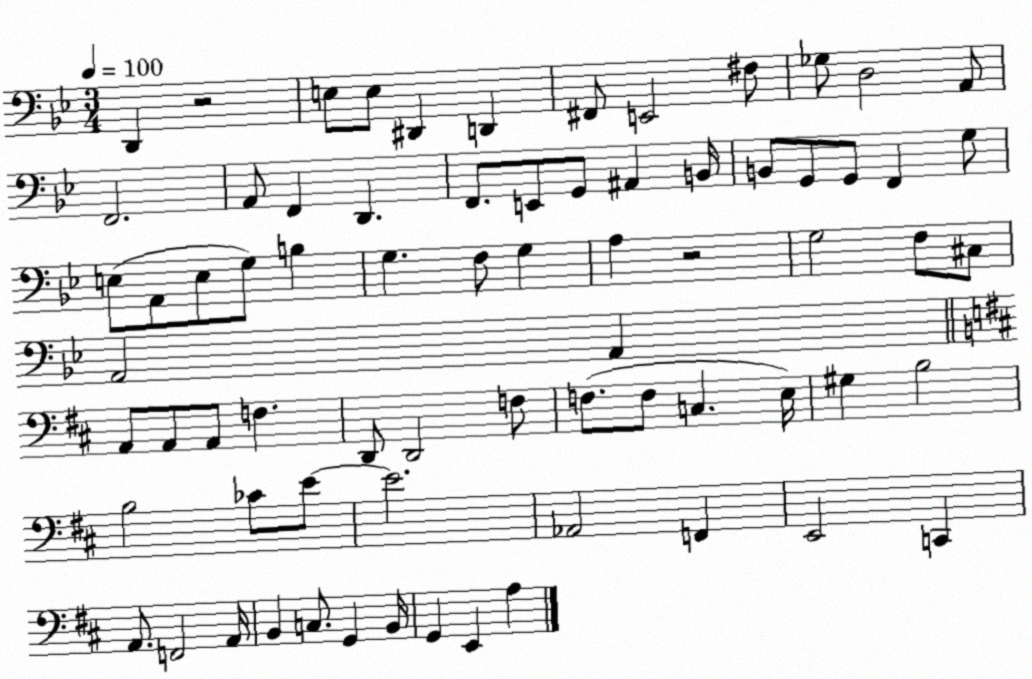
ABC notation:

X:1
T:
M:3/4
L:1/8
Q:1/4=100
K:Bb clef=bass
D,,2 z4 | =E, =E, ^D,,2 =D,,2 | ^F,, =E,,4 ^F, | _G, D,4 A,, |
F,,6 | A,, F,,2 D,,3 | F,,3/2 =E,, G,, ^A,,2 =B,,/2 | =B,, G,, G,, F,,2 G, |
(=E, A,, =E, G,) =B,2 | G,3 F, G,2 | A,2 z4 | G,4 F, ^C, |
A,,4 A,,2 ||
K:Bm clef=bass
A,, A,, A,, =F,3 | D,, D,,4 =F, | (=F,3/2 =F, =C,3 E,/2) | ^G,2 B,4 |
B,4 _C E- | E6 | _A,,4 =F,,2 | E,,4 =C,,2 |
A,,3/2 =F,,4 A,,/2 | B,,2 =C,3/2 G,,2 B,,/2 | G,,2 E,,2 A,2 |]